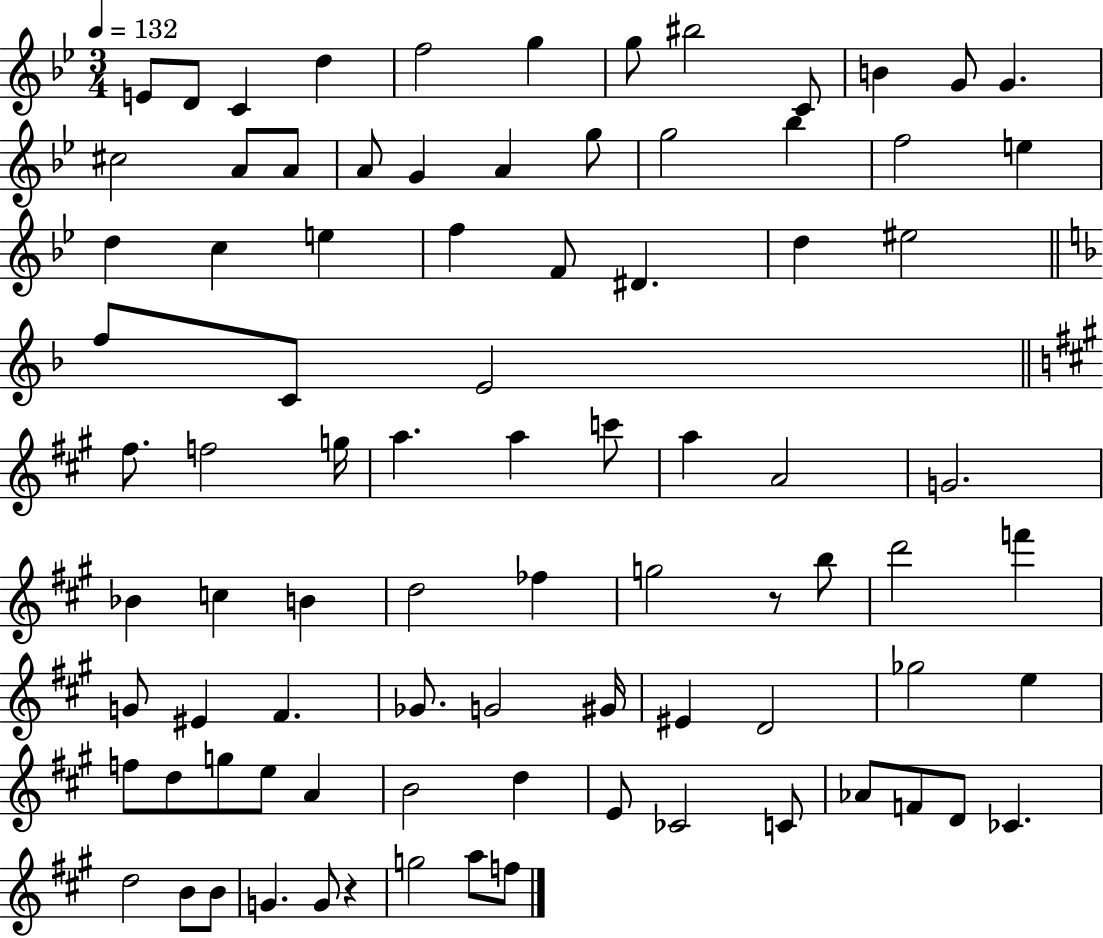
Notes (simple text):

E4/e D4/e C4/q D5/q F5/h G5/q G5/e B#5/h C4/e B4/q G4/e G4/q. C#5/h A4/e A4/e A4/e G4/q A4/q G5/e G5/h Bb5/q F5/h E5/q D5/q C5/q E5/q F5/q F4/e D#4/q. D5/q E#5/h F5/e C4/e E4/h F#5/e. F5/h G5/s A5/q. A5/q C6/e A5/q A4/h G4/h. Bb4/q C5/q B4/q D5/h Fb5/q G5/h R/e B5/e D6/h F6/q G4/e E#4/q F#4/q. Gb4/e. G4/h G#4/s E#4/q D4/h Gb5/h E5/q F5/e D5/e G5/e E5/e A4/q B4/h D5/q E4/e Cb4/h C4/e Ab4/e F4/e D4/e Cb4/q. D5/h B4/e B4/e G4/q. G4/e R/q G5/h A5/e F5/e